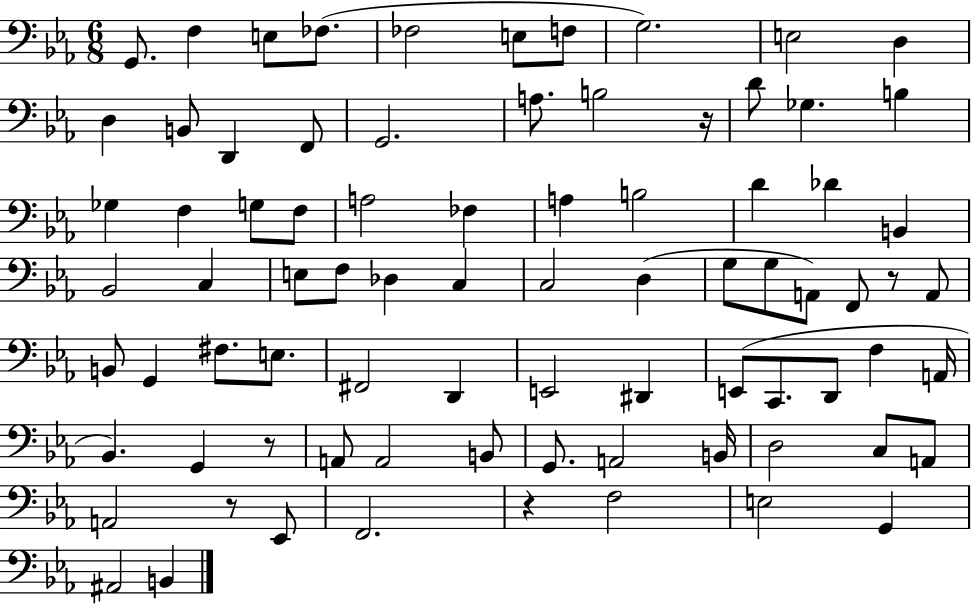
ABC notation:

X:1
T:
M:6/8
L:1/8
K:Eb clef=bass
G,,3/2 F,2 =E, (_F,3/2 | _F,4 =E, =F, | G,6) | =E,4 D,2 |
D,2 =B,, D,,2 F,, | G,,6 | =A,3/2 =B,4 z/2 | D _G,3 =B,2 |
_G,2 F,2 =G, F, | =A,4 _F,2 | =A,2 =B,4 | D2 _D2 =B,,2 |
B,,4 C,2 | =E, F, _D,2 C,2 | C,4 (D,2 | G, G, =A,,) F,, z =A,, |
=B,, G,,2 ^F,3/2 =E,3/2 | ^F,,4 D,,2 | =E,,4 ^D,,2 | (=E,, C,,3/2 D,, F,2 =A,,/2 |
B,,3) G,,2 z | =A,, =A,,4 =B,, | G,,3/2 =A,,4 =B,,/2 | D,4 C, =A,, |
=A,,4 z E,, | F,,6 | z2 F,4 | =E,4 G,,2 |
^A,,4 =B,,2 |]